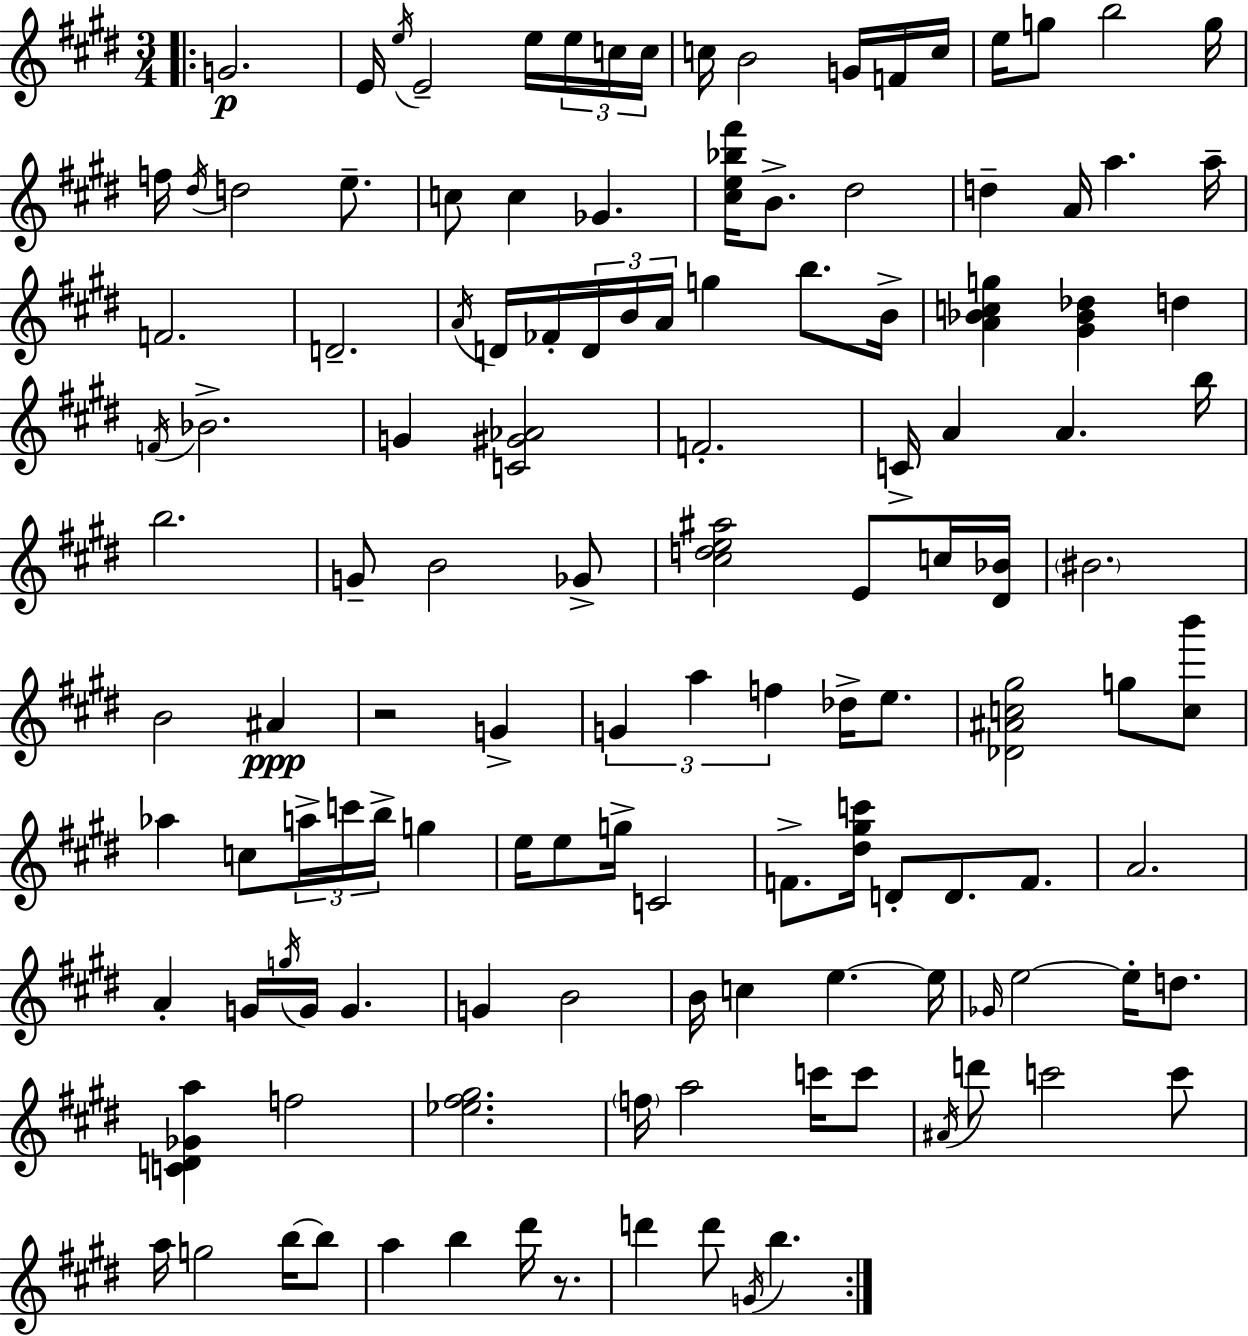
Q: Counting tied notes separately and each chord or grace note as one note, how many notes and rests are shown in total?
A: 129